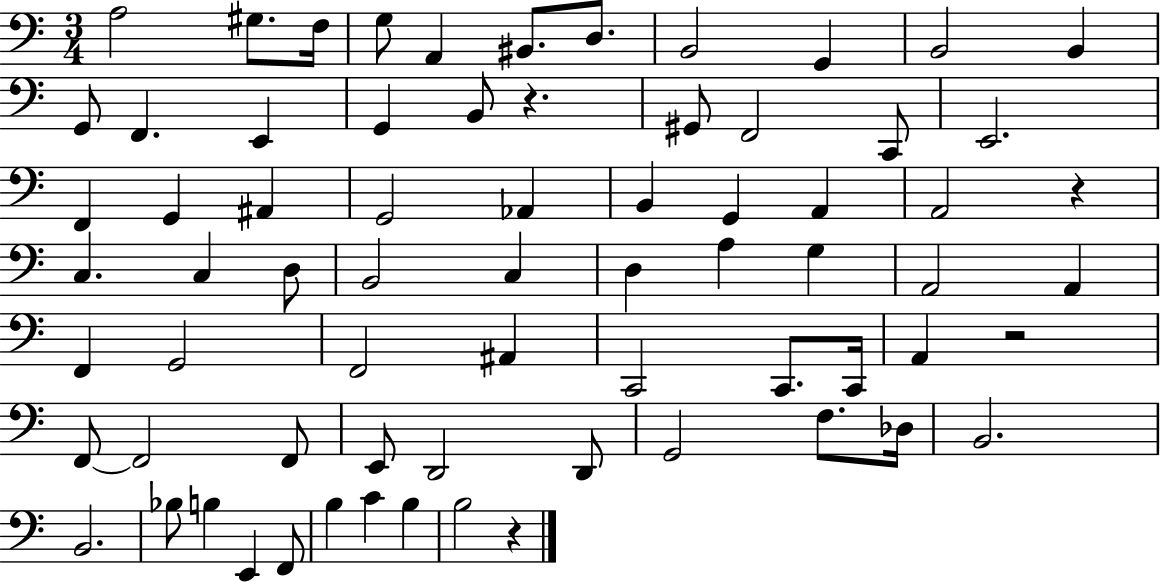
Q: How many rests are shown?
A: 4